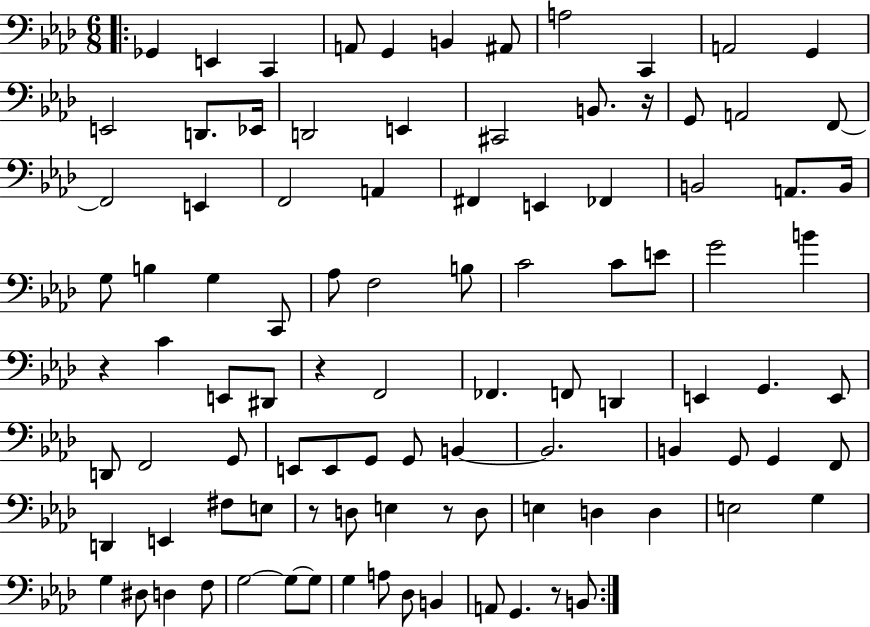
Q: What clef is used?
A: bass